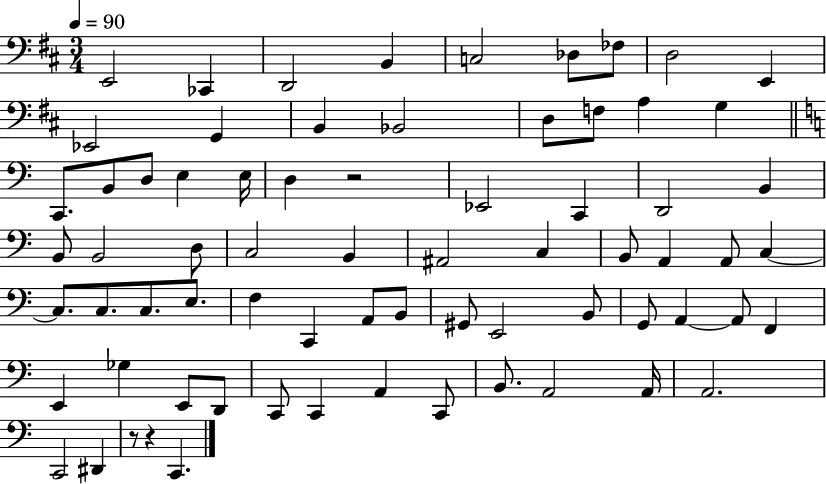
E2/h Cb2/q D2/h B2/q C3/h Db3/e Fb3/e D3/h E2/q Eb2/h G2/q B2/q Bb2/h D3/e F3/e A3/q G3/q C2/e. B2/e D3/e E3/q E3/s D3/q R/h Eb2/h C2/q D2/h B2/q B2/e B2/h D3/e C3/h B2/q A#2/h C3/q B2/e A2/q A2/e C3/q C3/e. C3/e. C3/e. E3/e. F3/q C2/q A2/e B2/e G#2/e E2/h B2/e G2/e A2/q A2/e F2/q E2/q Gb3/q E2/e D2/e C2/e C2/q A2/q C2/e B2/e. A2/h A2/s A2/h. C2/h D#2/q R/e R/q C2/q.